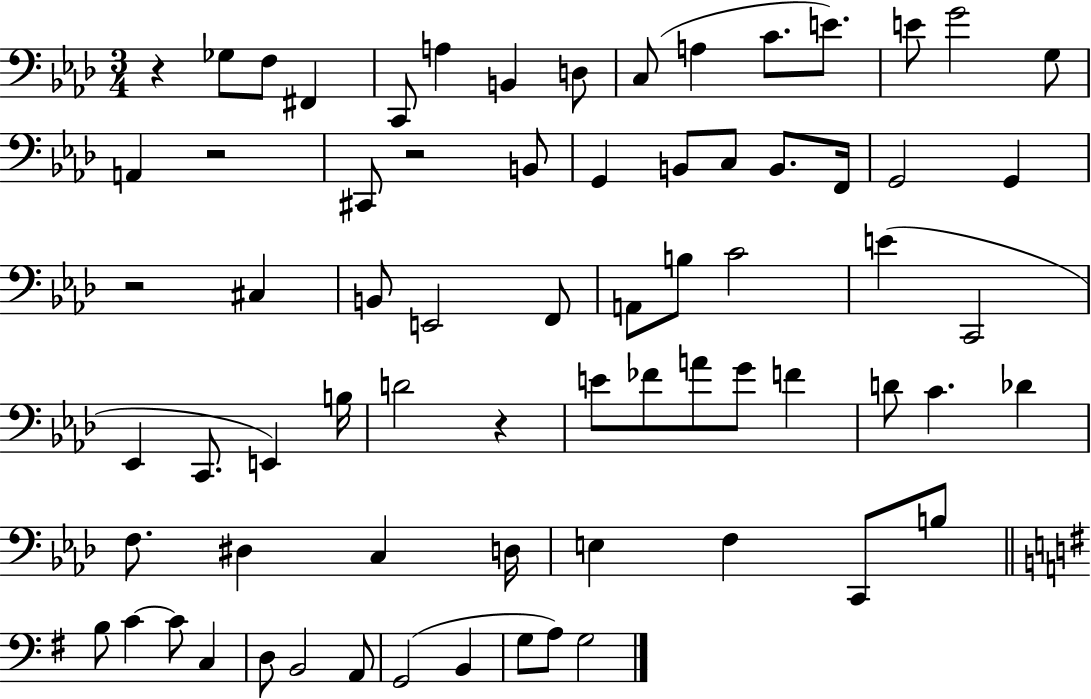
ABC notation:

X:1
T:
M:3/4
L:1/8
K:Ab clef=bass
z2 _G, F, ^F,,2 | C,, =A,2 =B,,2 =D, | (C, =A,2 C3/2 =E3/2) | =E G4 G, |
=A,,2 z4 | ^C,, z4 =B,, | G,,2 =B,, C, =B,,3/2 F,,/2 | G,,4 G,,2 |
z4 ^C,2 | =B,, =E,,4 F,, | =A,, =B, C4 | (=E2 C,,4 |
E,,2 C,,3/2 =E,,2) =B,/2 | =D4 z2 | =E _F =A G =F2 | =D C3 _D2 |
F,3/2 ^D,2 C,2 =D,/2 | =E,2 F,2 C,, =B, ||
K:Em clef=bass
B, C2- C C,2 | D, B,,4 A,, | (G,,4 B,,2 | G, A,) G,4 |]